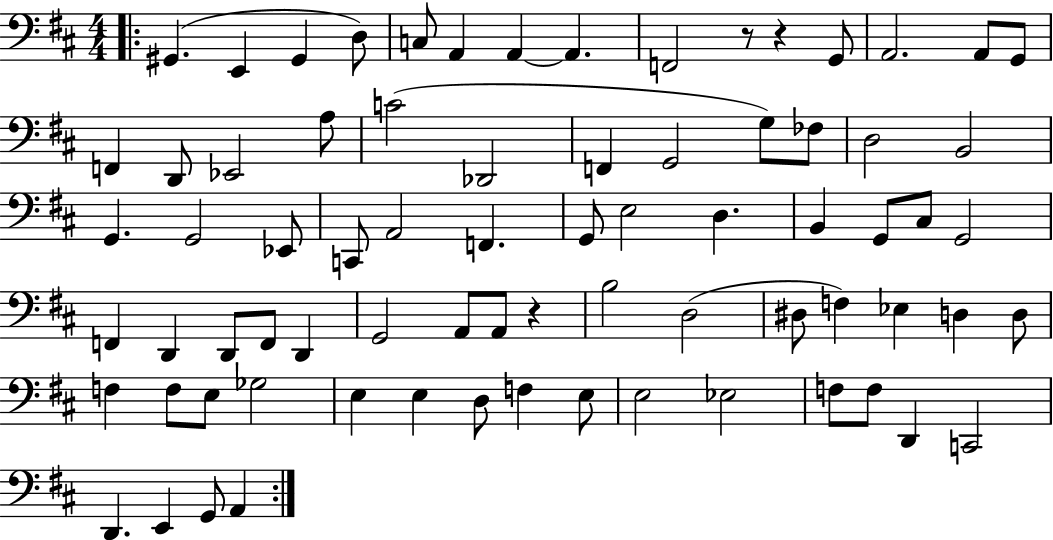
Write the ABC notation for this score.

X:1
T:
M:4/4
L:1/8
K:D clef=bass
|: (^G,,3 E,,2 ^G,,2 D,) | =C, A,,2 A,,2- A,,3 | =F,,4 z z2 G,, | A,,6 A,, G,, |
=F,,2 D,, _E,,4 A, | (=C4 _D,,4 | =F,,2 G,,4 G,) _F, | D,4 B,,4 |
G,,3 G,,4 _E,, | =C,, A,,4 =F,,3 | G,, E,4 D,3 | B,,2 G,, C, G,,4 |
=F,,2 D,,2 D,, =F,, D,,2 | G,,4 A,, A,, z2 | B,4 (D,4 | ^D, =F,2) _E,2 =D,2 =D, |
=F,2 =F, E, _G,4 | E,2 E,2 D, =F,2 E, | E,4 _E,4 | =F, =F, D,,2 =C,,4 |
D,,3 E,,2 G,, A,,2 :|